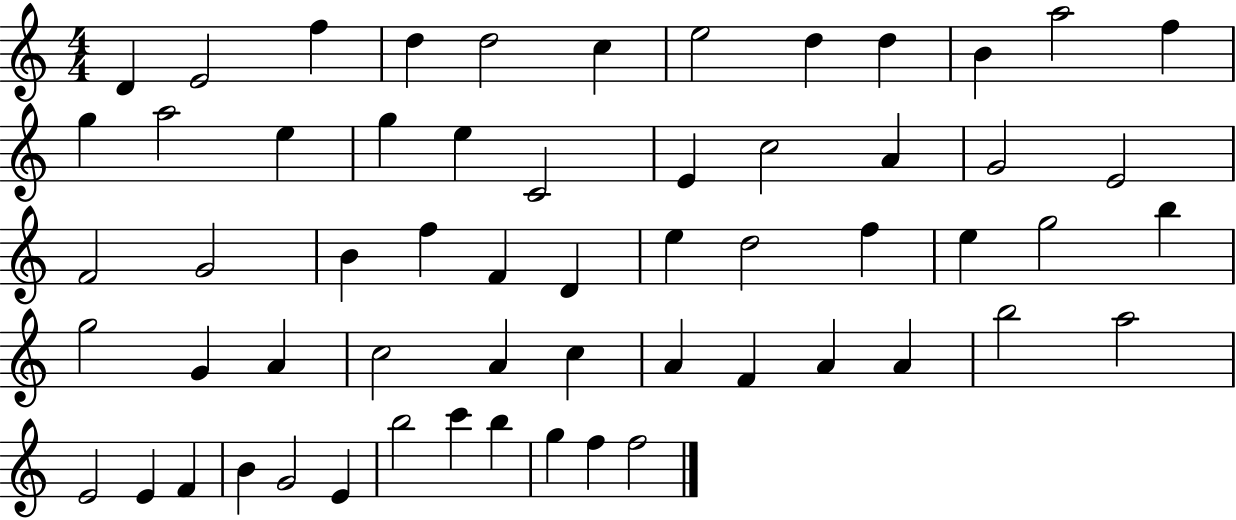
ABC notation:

X:1
T:
M:4/4
L:1/8
K:C
D2 E4 f2 | d2 d4 c2 | e4 d2 d2 | B2 a4 f2 |
g2 a4 e2 | g2 e2 C4 | E2 c4 A2 | G4 E4 |
F4 G4 | B2 f2 F2 D2 | e2 d4 f2 | e2 g4 b2 |
g4 G2 A2 | c4 A2 c2 | A2 F2 A2 A2 | b4 a4 |
E4 E2 F2 | B2 G4 E2 | b4 c'2 b2 | g2 f2 f4 |]